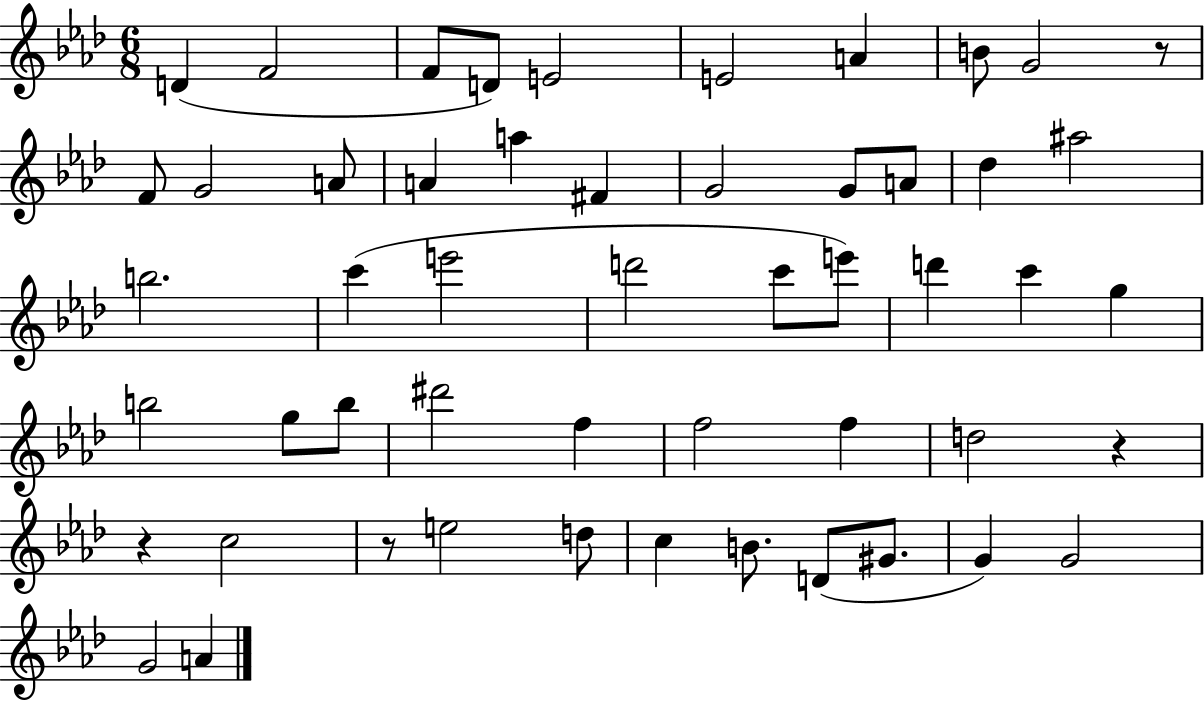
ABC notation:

X:1
T:
M:6/8
L:1/8
K:Ab
(=D2 F4 | F =D) =E4 | =E4 =A2 | =B G4 z |
F G4 =A | =A2 =a2 ^F2 | G4 G =A | d2 ^a4 |
=b6 | (c'2 =e'4 | =d'4 c' =e') | =d'2 c'2 g2 |
=b4 g =b | ^d'4 f2 | f4 f2 | =d4 z2 |
z2 c4 | z =e4 =d | c2 =B3/2 (=D ^G3/2 | G2) G4 |
G4 =A2 |]